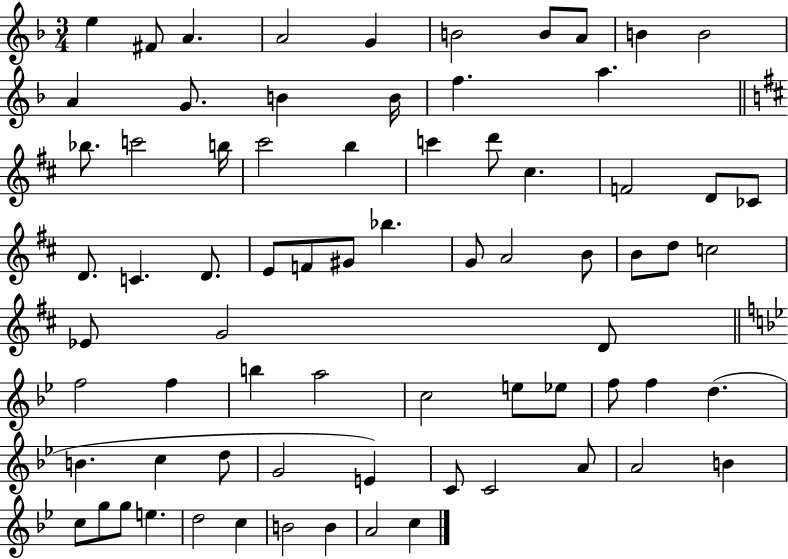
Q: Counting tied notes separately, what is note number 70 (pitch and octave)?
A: B4